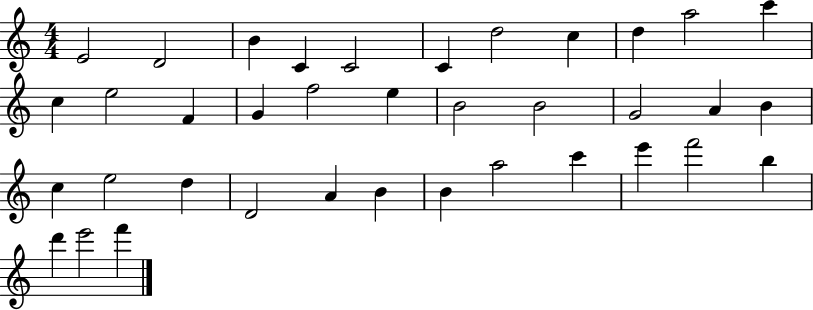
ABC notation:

X:1
T:
M:4/4
L:1/8
K:C
E4 D4 | B2 C2 C4 | C2 d4 c2 | d2 a4 c'2 |
c2 e4 F2 | G2 f4 e2 | B4 B4 | G4 A2 B2 |
c2 e4 d2 | D4 A2 B2 | B2 a4 c'2 | e'2 f'4 b2 |
d'2 e'4 f'2 |]